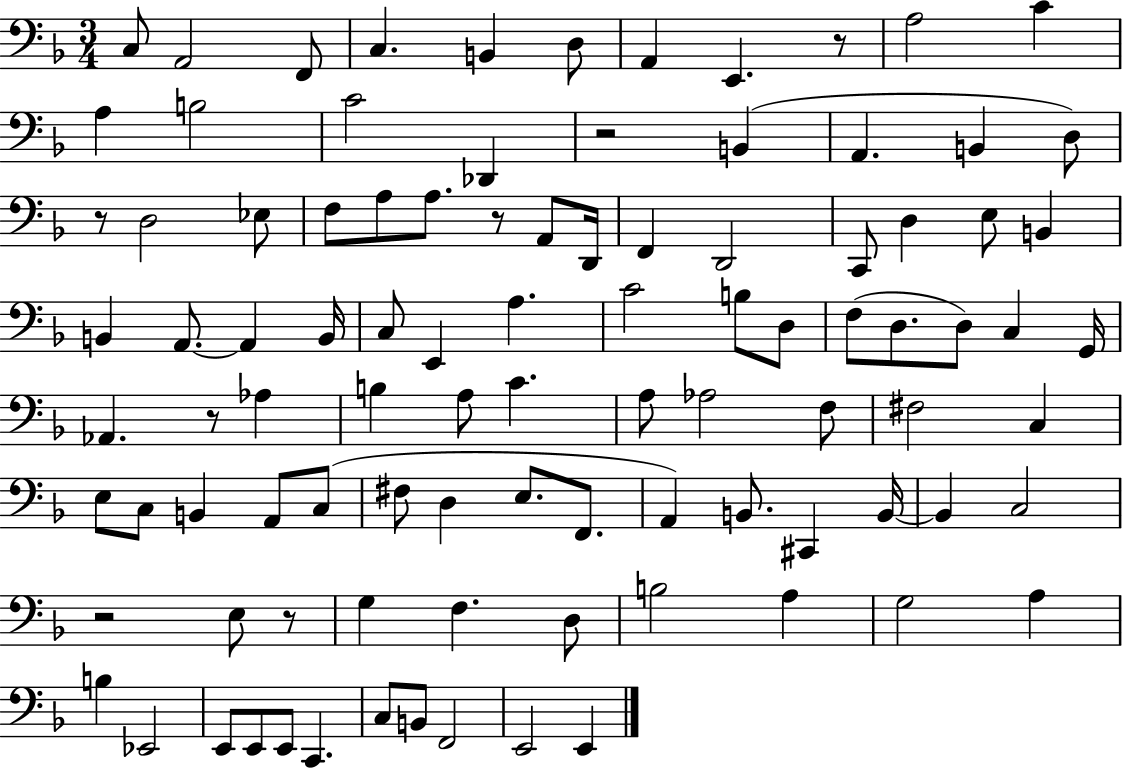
X:1
T:
M:3/4
L:1/8
K:F clef=bass
C, A,,4 F,, | C,3 =B,,2 D, | A,,2 E,,3 z | A,4 C2 |
A,2 =B,4 | C4 _D,,2 | z4 (=B,,2 | A,,3 =B,,2 D,) |
z D,4 _E, | F, A, A,3/2 z A,, D,,/2 | F,,2 D,,4 | C,, D,2 E, =B,,2 |
=B,,2 A,,3/2- A,,2 =B,,/2 | C, E,,2 A,3 | C4 =B, D, | (F, D,3/2 D,) C,2 G,,/2 |
_A,,3 z _A,2 | =B,2 A, C3 | A, _A,4 F, | ^F,4 C,2 |
E, C, =B,,2 A,, (C, | ^F, D,2 E,3/2 =F,,3/2 | A,,2) =B,,3/2 ^C,,2 =B,,/2- | =B,,2 C,4 |
z4 E, z | G,2 F,3 D, | =B,4 A,2 | G,4 A,2 |
=B,2 _E,,4 | E,, E,, E,, C,,3 | C, =B,, F,,4 | E,,4 E,,2 |]